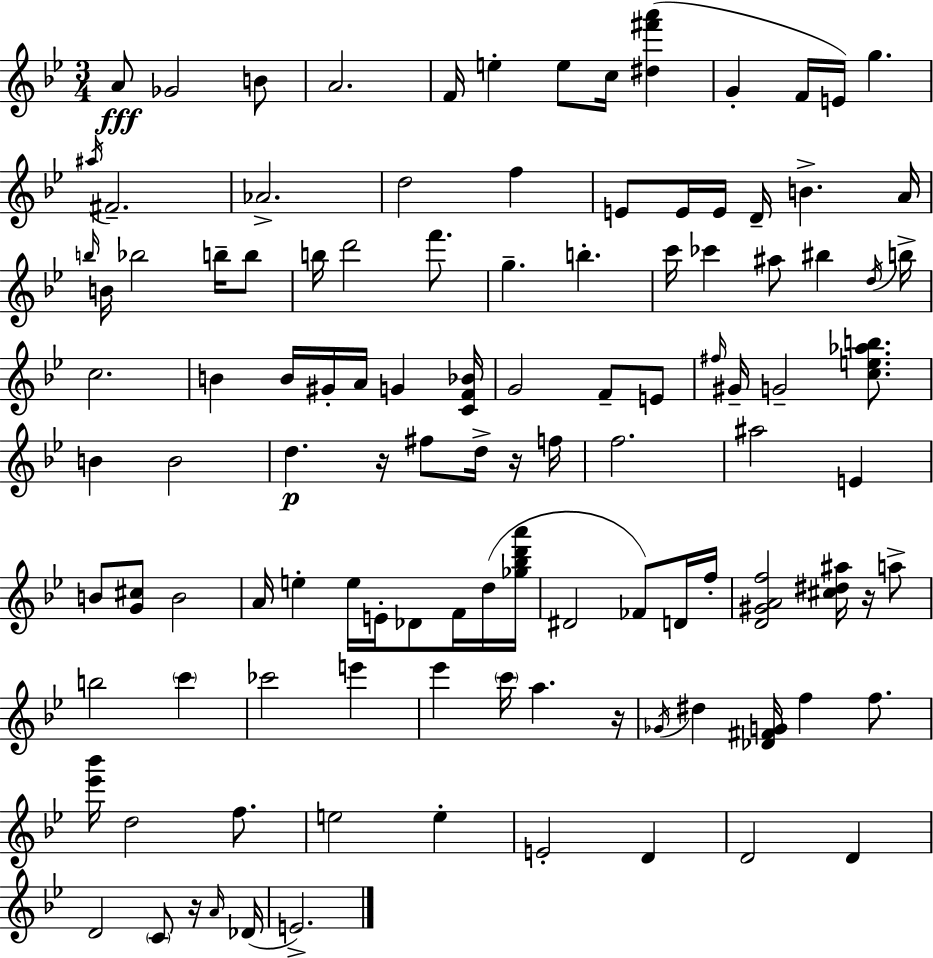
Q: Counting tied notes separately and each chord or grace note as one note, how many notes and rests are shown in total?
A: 112